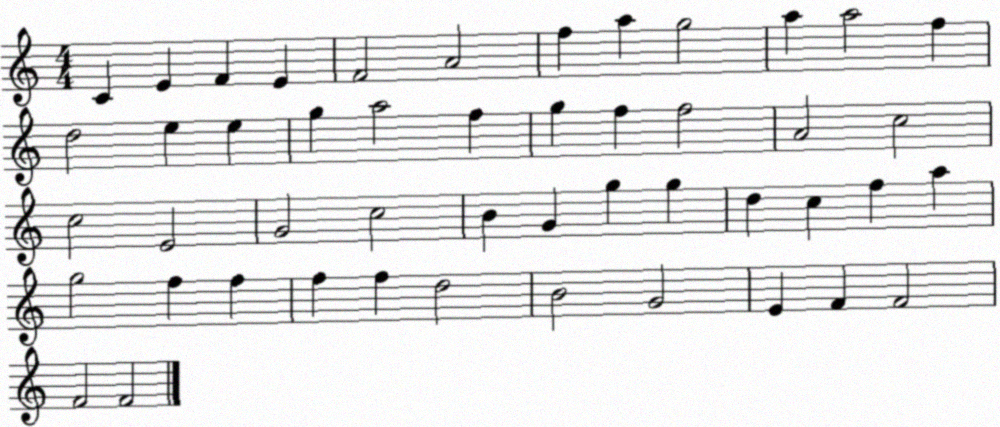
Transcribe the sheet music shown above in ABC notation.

X:1
T:
M:4/4
L:1/8
K:C
C2 E2 F2 E2 | F4 A4 | f2 a2 g4 | a2 a4 f2 |
d4 e2 e2 | g2 a4 f2 | g2 f2 f4 | A4 c4 |
c4 E4 | G4 c4 | B2 G2 g2 g2 | d2 c2 f2 a2 |
g4 f2 f2 | f2 f2 d4 | B4 G4 | E2 F2 F4 |
F4 F4 |]